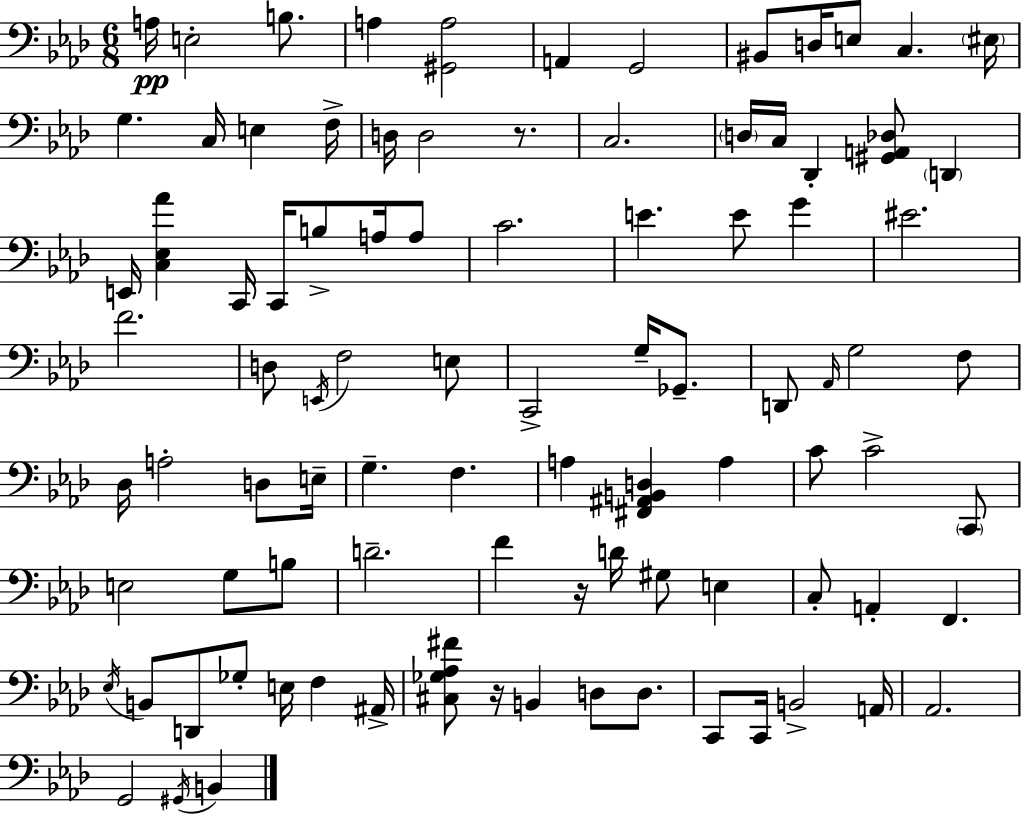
{
  \clef bass
  \numericTimeSignature
  \time 6/8
  \key aes \major
  a16\pp e2-. b8. | a4 <gis, a>2 | a,4 g,2 | bis,8 d16 e8 c4. \parenthesize eis16 | \break g4. c16 e4 f16-> | d16 d2 r8. | c2. | \parenthesize d16 c16 des,4-. <gis, a, des>8 \parenthesize d,4 | \break e,16 <c ees aes'>4 c,16 c,16 b8-> a16 a8 | c'2. | e'4. e'8 g'4 | eis'2. | \break f'2. | d8 \acciaccatura { e,16 } f2 e8 | c,2-> g16-- ges,8.-- | d,8 \grace { aes,16 } g2 f8 | \break des16 a2-. d8 e16-- | g4.-- f4. | a4 <fis, ais, b, d>4 a4 | c'8 c'2-> \parenthesize c,8 | \break e2 g8 b8 | d'2.-- | f'4 r16 d'16 gis8 e4 | c8-. a,4-. f,4. | \break \acciaccatura { ees16 } b,8 d,8 ges8-. e16 f4 ais,16-> | <cis ges aes fis'>8 r16 b,4 d8 d8. | c,8 c,16 b,2-> a,16 | aes,2. | \break g,2 \acciaccatura { gis,16 } b,4 | \bar "|."
}